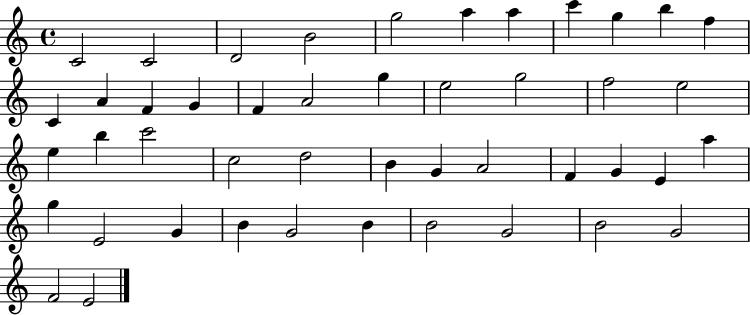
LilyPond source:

{
  \clef treble
  \time 4/4
  \defaultTimeSignature
  \key c \major
  c'2 c'2 | d'2 b'2 | g''2 a''4 a''4 | c'''4 g''4 b''4 f''4 | \break c'4 a'4 f'4 g'4 | f'4 a'2 g''4 | e''2 g''2 | f''2 e''2 | \break e''4 b''4 c'''2 | c''2 d''2 | b'4 g'4 a'2 | f'4 g'4 e'4 a''4 | \break g''4 e'2 g'4 | b'4 g'2 b'4 | b'2 g'2 | b'2 g'2 | \break f'2 e'2 | \bar "|."
}